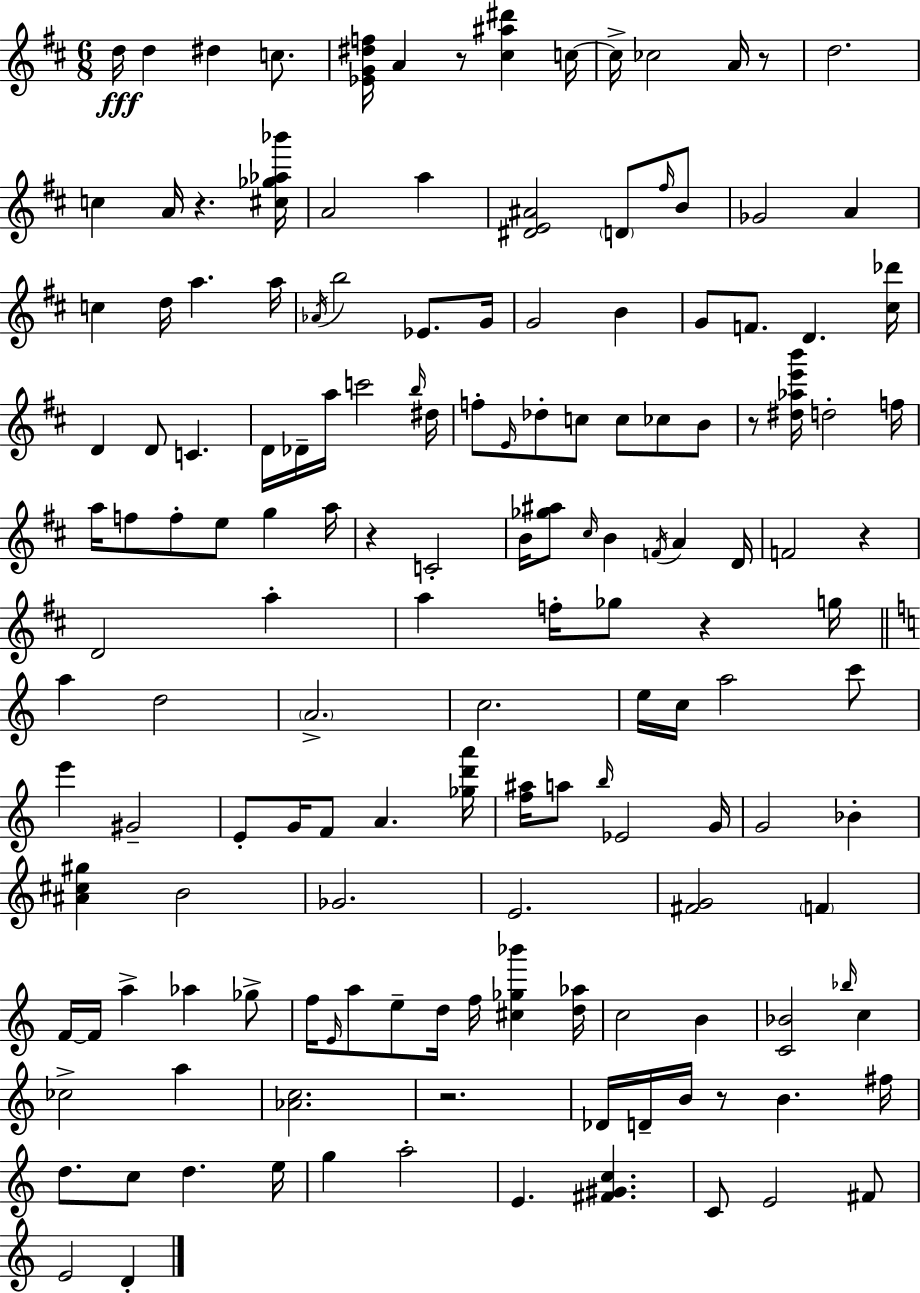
{
  \clef treble
  \numericTimeSignature
  \time 6/8
  \key d \major
  d''16\fff d''4 dis''4 c''8. | <ees' g' dis'' f''>16 a'4 r8 <cis'' ais'' dis'''>4 c''16~ | c''16-> ces''2 a'16 r8 | d''2. | \break c''4 a'16 r4. <cis'' ges'' aes'' bes'''>16 | a'2 a''4 | <dis' e' ais'>2 \parenthesize d'8 \grace { fis''16 } b'8 | ges'2 a'4 | \break c''4 d''16 a''4. a''16 | \acciaccatura { aes'16 } b''2 ees'8. g'16 | g'2 b'4 | g'8 f'8. d'4. <cis'' des'''>16 | \break d'4 d'8 c'4. | d'16 des'16-- a''16 c'''2 \grace { b''16 } dis''16 | f''8-. \grace { e'16 } des''8-. c''8 c''8 ces''8 b'8 | r8 <dis'' aes'' e''' b'''>16 d''2-. f''16 | \break a''16 f''8 f''8-. e''8 g''4 a''16 | r4 c'2-. | b'16 <ges'' ais''>8 \grace { cis''16 } b'4 \acciaccatura { f'16 } a'4 d'16 | f'2 r4 | \break d'2 a''4-. | a''4 f''16-. ges''8 r4 g''16 | \bar "||" \break \key c \major a''4 d''2 | \parenthesize a'2.-> | c''2. | e''16 c''16 a''2 c'''8 | \break e'''4 gis'2-- | e'8-. g'16 f'8 a'4. <ges'' d''' a'''>16 | <f'' ais''>16 a''8 \grace { b''16 } ees'2 g'16 | g'2 bes'4-. | \break <ais' cis'' gis''>4 b'2 | ges'2. | e'2. | <fis' g'>2 \parenthesize f'4 | \break f'16~ f'16 a''4-> aes''4 ges''8-> | f''16 \grace { e'16 } a''8 e''8-- d''16 f''16 <cis'' ges'' bes'''>4 <d'' aes''>16 | c''2 b'4 | <c' bes'>2 \grace { bes''16 } c''4 | \break ces''2-> a''4 | <aes' c''>2. | r2. | des'16 d'16-- b'16 r8 b'4. fis''16 | \break d''8. c''8 d''4. e''16 | g''4 a''2-. | e'4. <fis' gis' c''>4. | c'8 e'2 fis'8 | \break e'2 d'4-. | \bar "|."
}